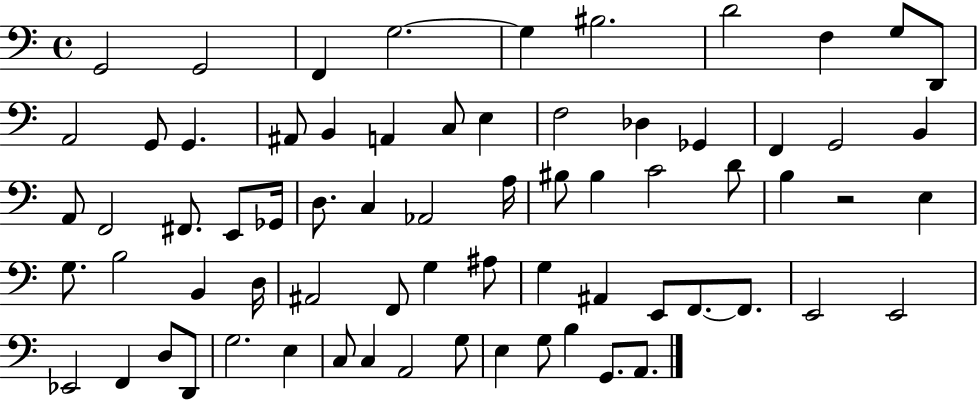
{
  \clef bass
  \time 4/4
  \defaultTimeSignature
  \key c \major
  g,2 g,2 | f,4 g2.~ | g4 bis2. | d'2 f4 g8 d,8 | \break a,2 g,8 g,4. | ais,8 b,4 a,4 c8 e4 | f2 des4 ges,4 | f,4 g,2 b,4 | \break a,8 f,2 fis,8. e,8 ges,16 | d8. c4 aes,2 a16 | bis8 bis4 c'2 d'8 | b4 r2 e4 | \break g8. b2 b,4 d16 | ais,2 f,8 g4 ais8 | g4 ais,4 e,8 f,8.~ f,8. | e,2 e,2 | \break ees,2 f,4 d8 d,8 | g2. e4 | c8 c4 a,2 g8 | e4 g8 b4 g,8. a,8. | \break \bar "|."
}